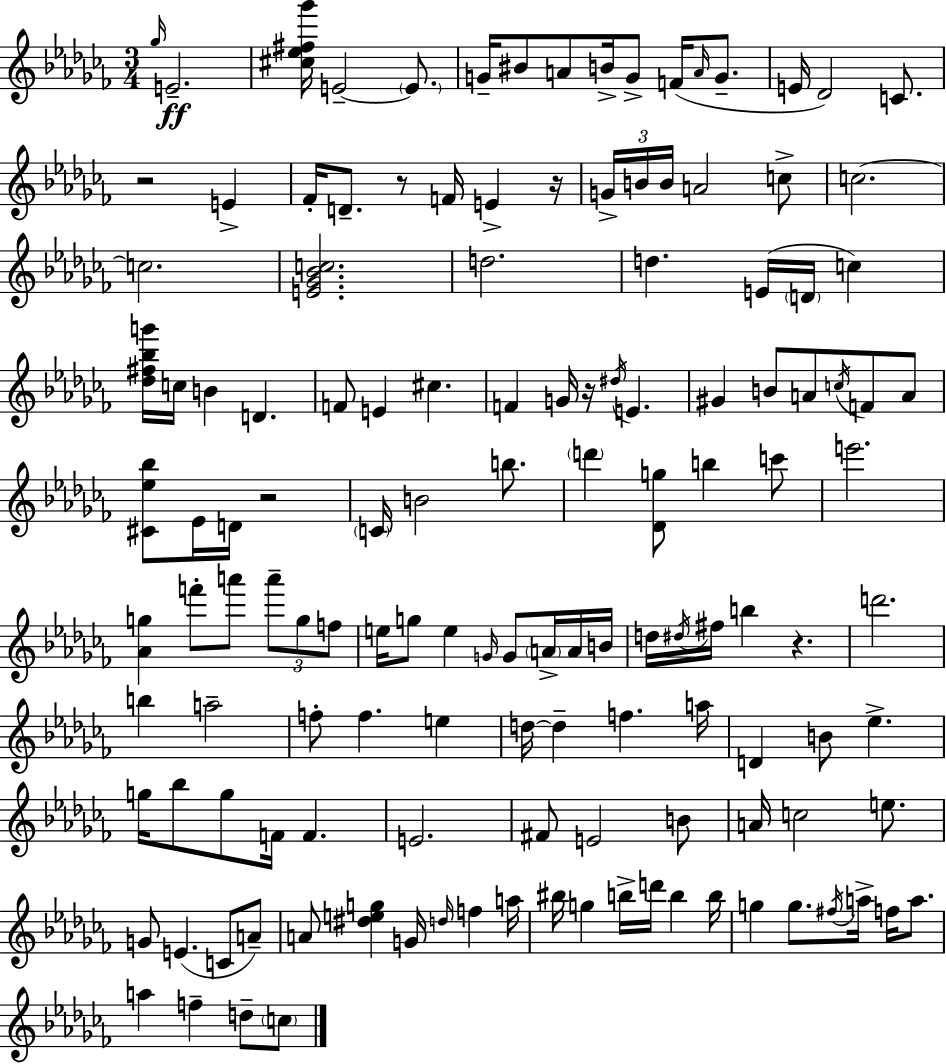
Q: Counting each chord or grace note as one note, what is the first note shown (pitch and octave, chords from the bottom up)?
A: Gb5